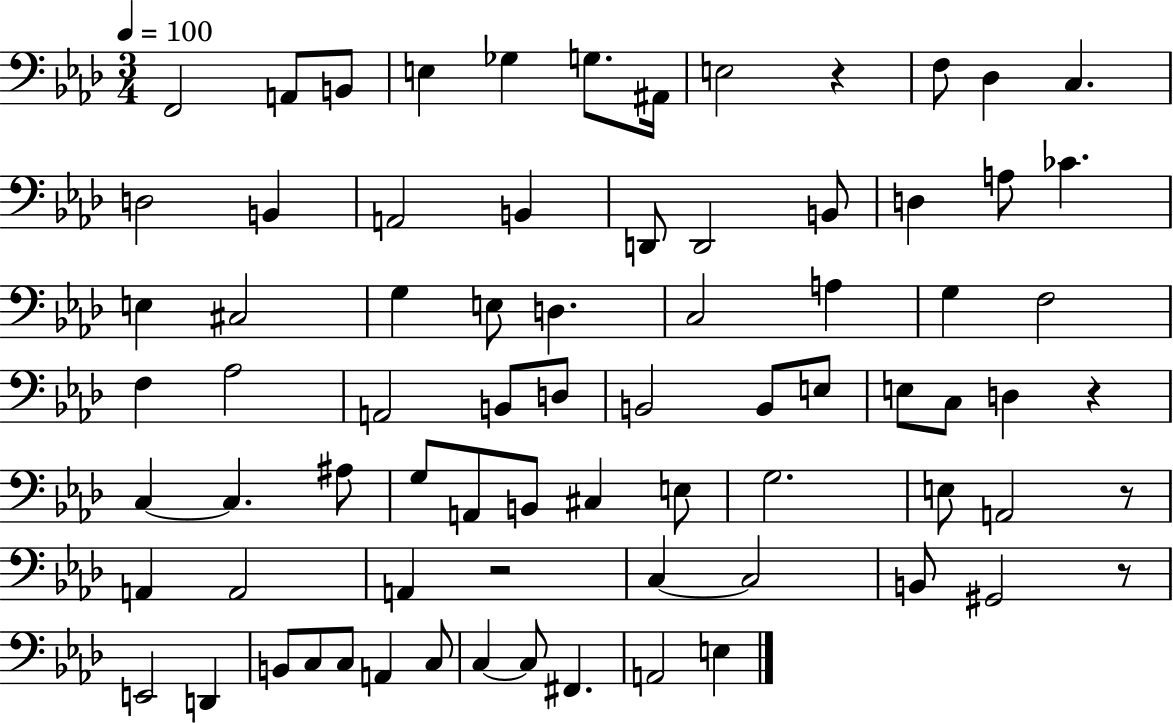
F2/h A2/e B2/e E3/q Gb3/q G3/e. A#2/s E3/h R/q F3/e Db3/q C3/q. D3/h B2/q A2/h B2/q D2/e D2/h B2/e D3/q A3/e Cb4/q. E3/q C#3/h G3/q E3/e D3/q. C3/h A3/q G3/q F3/h F3/q Ab3/h A2/h B2/e D3/e B2/h B2/e E3/e E3/e C3/e D3/q R/q C3/q C3/q. A#3/e G3/e A2/e B2/e C#3/q E3/e G3/h. E3/e A2/h R/e A2/q A2/h A2/q R/h C3/q C3/h B2/e G#2/h R/e E2/h D2/q B2/e C3/e C3/e A2/q C3/e C3/q C3/e F#2/q. A2/h E3/q